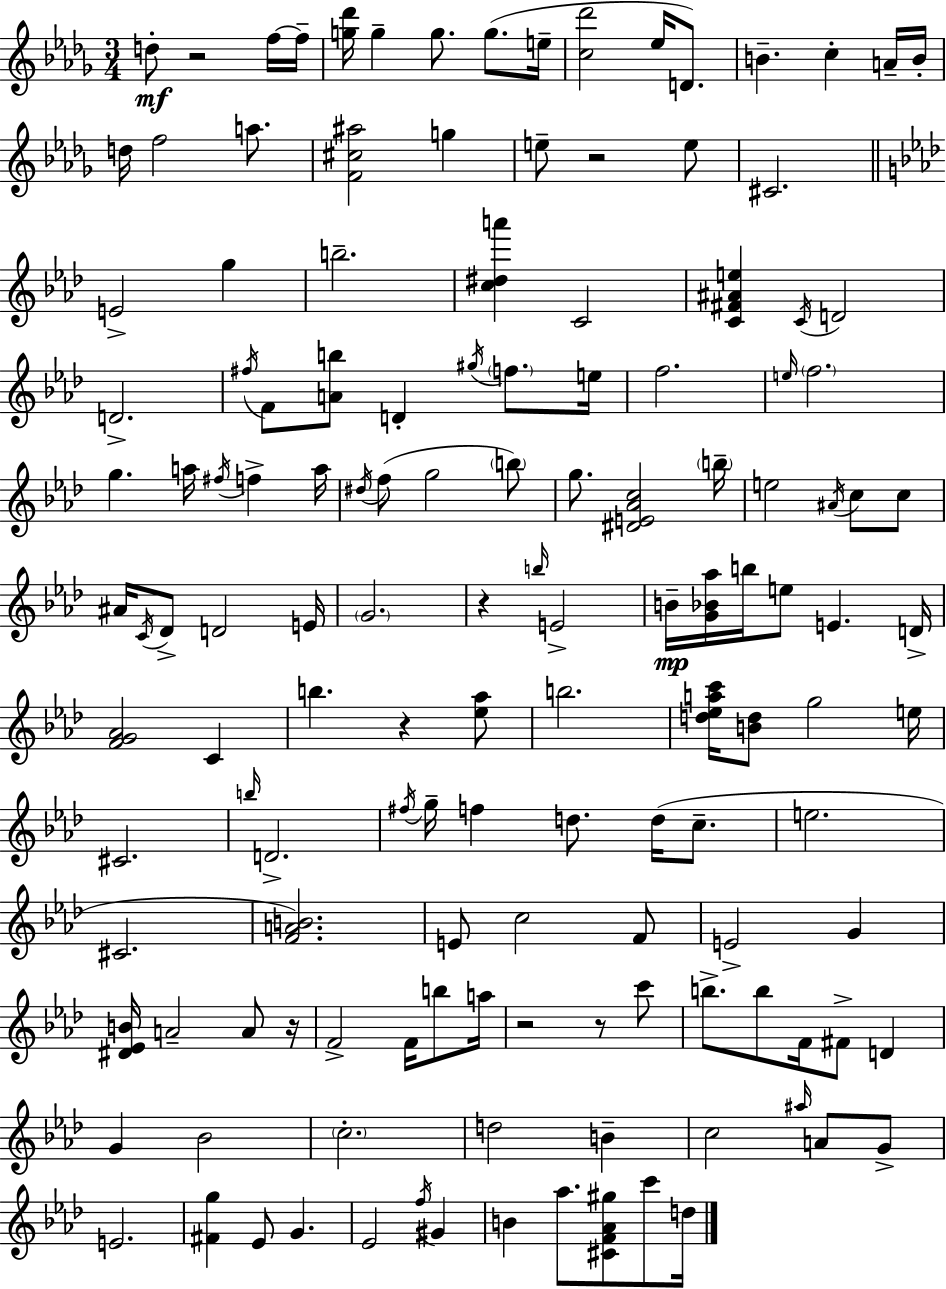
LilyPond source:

{
  \clef treble
  \numericTimeSignature
  \time 3/4
  \key bes \minor
  d''8-.\mf r2 f''16~ f''16-- | <g'' des'''>16 g''4-- g''8. g''8.( e''16-- | <c'' des'''>2 ees''16 d'8.) | b'4.-- c''4-. a'16-- b'16-. | \break d''16 f''2 a''8. | <f' cis'' ais''>2 g''4 | e''8-- r2 e''8 | cis'2. | \break \bar "||" \break \key aes \major e'2-> g''4 | b''2.-- | <c'' dis'' a'''>4 c'2 | <c' fis' ais' e''>4 \acciaccatura { c'16 } d'2 | \break d'2.-> | \acciaccatura { fis''16 } f'8 <a' b''>8 d'4-. \acciaccatura { gis''16 } \parenthesize f''8. e''16 | f''2. | \grace { e''16 } \parenthesize f''2. | \break g''4. a''16 \acciaccatura { fis''16 } f''4-> a''16 | \acciaccatura { dis''16 }( f''8 g''2 \parenthesize b''8) | g''8. <dis' e' aes' c''>2 \parenthesize b''16-- | e''2 \acciaccatura { ais'16 } c''8 c''8 | \break ais'16 \acciaccatura { c'16 } des'8-> d'2 e'16 | \parenthesize g'2. | r4 \grace { b''16 } e'2-> | b'16--\mp <g' bes' aes''>16 b''16 e''8 e'4. d'16-> | \break <f' g' aes'>2 c'4 | b''4. r4 <ees'' aes''>8 | b''2. | <d'' ees'' a'' c'''>16 <b' d''>8 g''2 e''16 | \break cis'2. | \grace { b''16 } d'2.-> | \acciaccatura { fis''16 } g''16-- f''4 d''8. d''16( c''8.-- | e''2. | \break cis'2. | <f' a' b'>2.) | e'8 c''2 f'8 | e'2-> g'4 | \break <dis' ees' b'>16 a'2-- a'8 r16 | f'2-> f'16 b''8 a''16 | r2 r8 c'''8 | b''8.-> b''8 f'16 fis'8-> d'4 | \break g'4 bes'2 | \parenthesize c''2.-. | d''2 b'4-- | c''2 \grace { ais''16 } a'8 g'8-> | \break e'2. | <fis' g''>4 ees'8 g'4. | ees'2 \acciaccatura { f''16 } gis'4 | b'4 aes''8. <cis' f' aes' gis''>8 c'''8 d''16 | \break \bar "|."
}